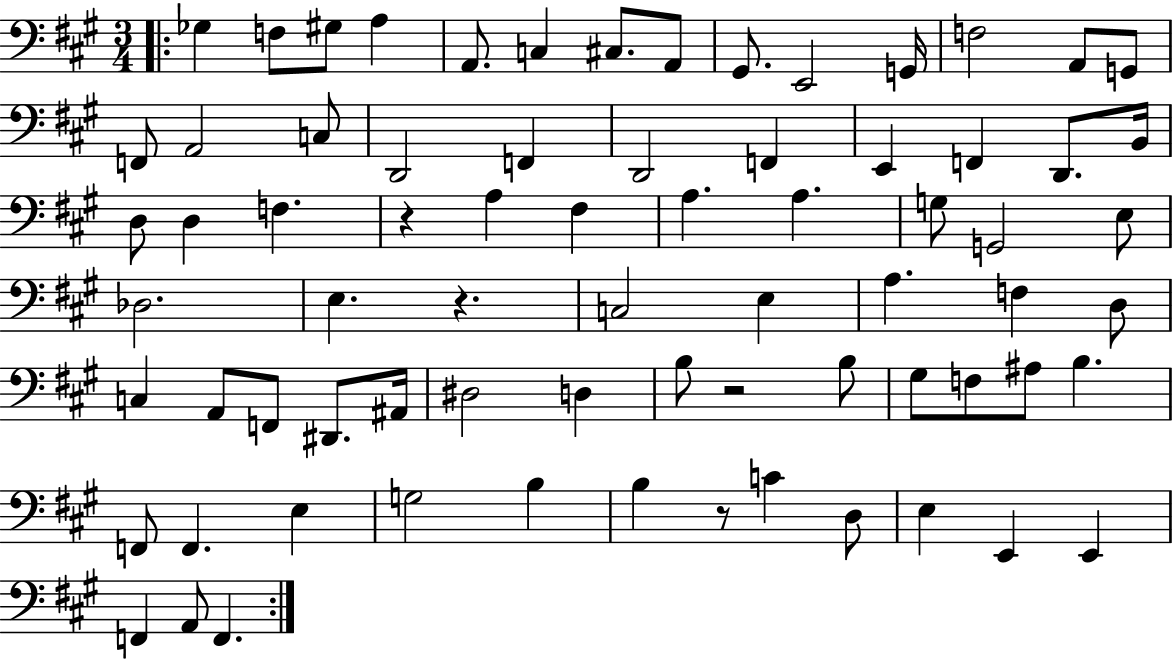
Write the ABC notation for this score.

X:1
T:
M:3/4
L:1/8
K:A clef=bass
|: _G,2 =F, ^G, A,2 | A,,3/2 =C,2 ^C,3/2 A,, | G,,3/2 E,,4 =G,,/2 | =F,4 A,, =G,, |
=F,, A,,4 =C, | D,,4 =F,,2 | D,,4 =F,,2 | E,,2 =F,,2 D,,3/2 B,,/2 |
D, D,2 =F,3 | z2 A,2 F,2 | A,3 A,3 | =G, =G,,4 E, |
_D,6 | E,3 z3 | =C,4 E,2 | A,3 =F,2 D, |
=C,2 A,, =F,, ^D,,3/2 ^A,,/2 | ^D,4 =D,2 | B, z4 B, | G, =F, ^A, B,3 |
=F,, =F,,3 E,2 | =G,4 B,2 | B,2 z =C2 D, | E,2 E,,2 E,,2 |
=F,,2 A,, =F,,3 :|